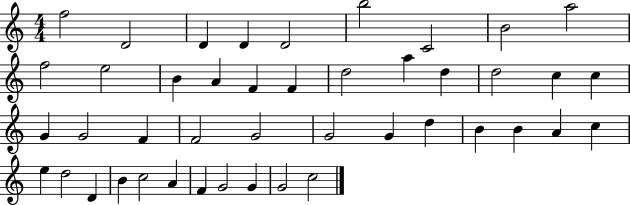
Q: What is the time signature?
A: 4/4